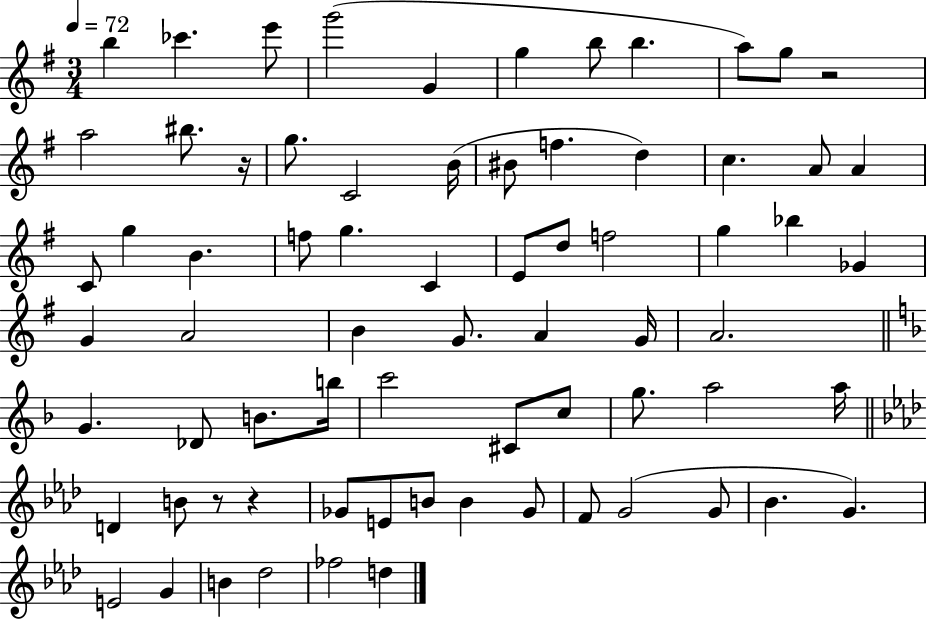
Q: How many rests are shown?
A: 4